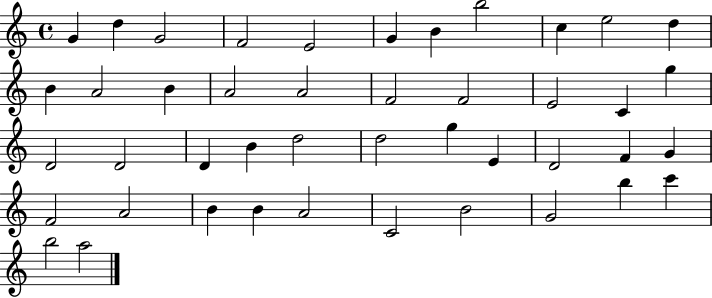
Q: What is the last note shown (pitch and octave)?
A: A5